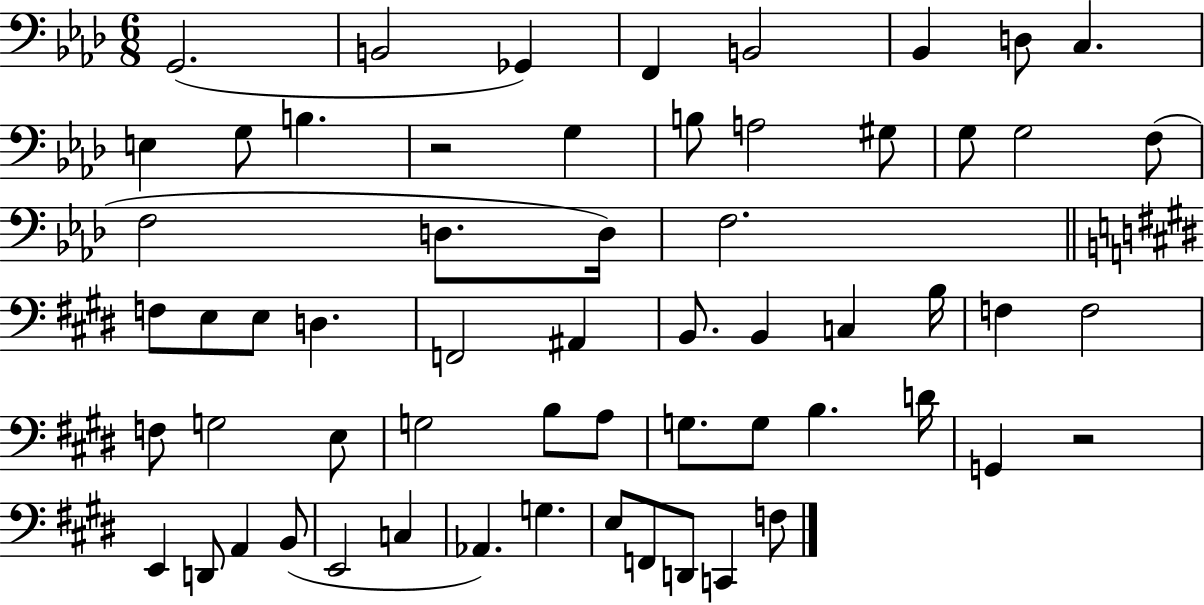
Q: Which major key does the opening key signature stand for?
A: Ab major